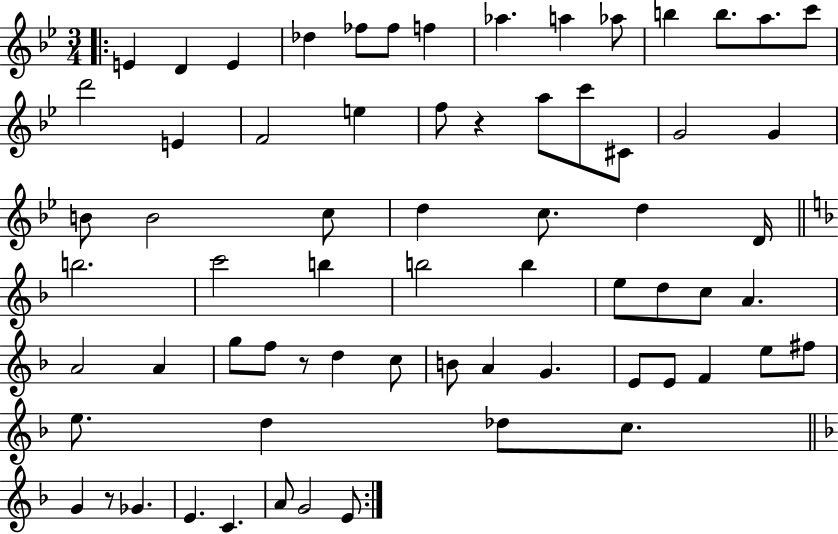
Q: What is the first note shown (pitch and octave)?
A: E4